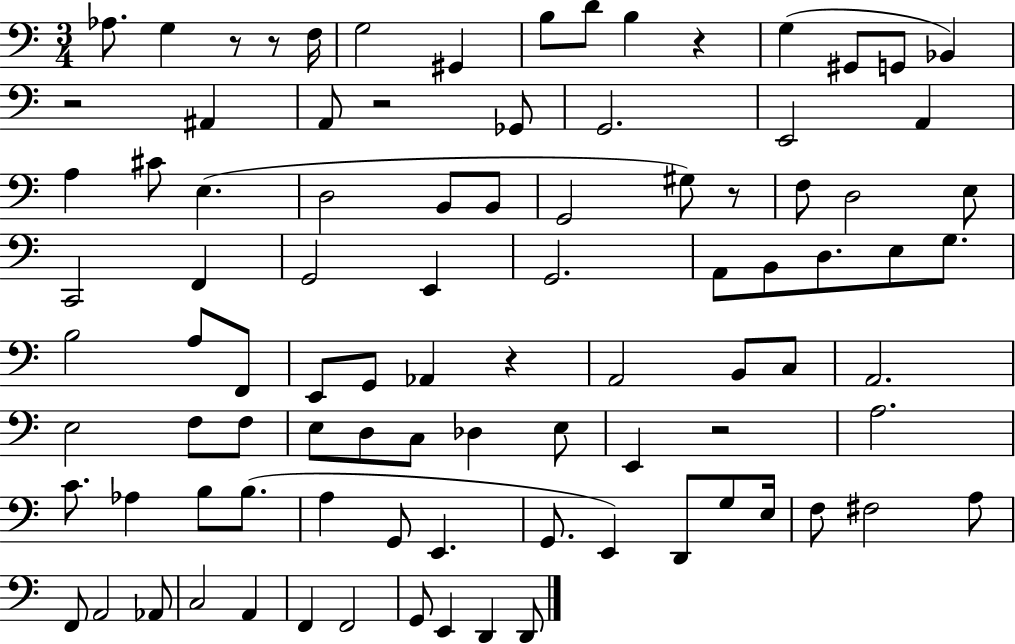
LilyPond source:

{
  \clef bass
  \numericTimeSignature
  \time 3/4
  \key c \major
  aes8. g4 r8 r8 f16 | g2 gis,4 | b8 d'8 b4 r4 | g4( gis,8 g,8 bes,4) | \break r2 ais,4 | a,8 r2 ges,8 | g,2. | e,2 a,4 | \break a4 cis'8 e4.( | d2 b,8 b,8 | g,2 gis8) r8 | f8 d2 e8 | \break c,2 f,4 | g,2 e,4 | g,2. | a,8 b,8 d8. e8 g8. | \break b2 a8 f,8 | e,8 g,8 aes,4 r4 | a,2 b,8 c8 | a,2. | \break e2 f8 f8 | e8 d8 c8 des4 e8 | e,4 r2 | a2. | \break c'8. aes4 b8 b8.( | a4 g,8 e,4. | g,8. e,4) d,8 g8 e16 | f8 fis2 a8 | \break f,8 a,2 aes,8 | c2 a,4 | f,4 f,2 | g,8 e,4 d,4 d,8 | \break \bar "|."
}